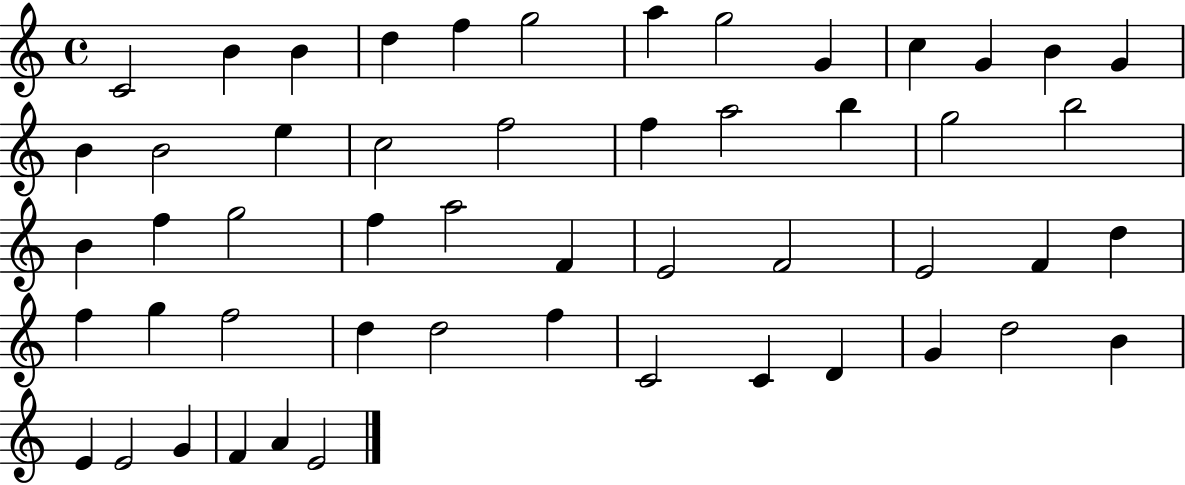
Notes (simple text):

C4/h B4/q B4/q D5/q F5/q G5/h A5/q G5/h G4/q C5/q G4/q B4/q G4/q B4/q B4/h E5/q C5/h F5/h F5/q A5/h B5/q G5/h B5/h B4/q F5/q G5/h F5/q A5/h F4/q E4/h F4/h E4/h F4/q D5/q F5/q G5/q F5/h D5/q D5/h F5/q C4/h C4/q D4/q G4/q D5/h B4/q E4/q E4/h G4/q F4/q A4/q E4/h